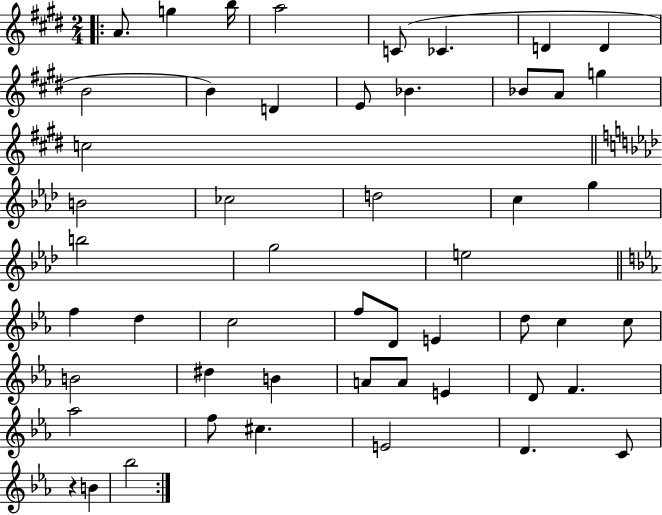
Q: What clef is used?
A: treble